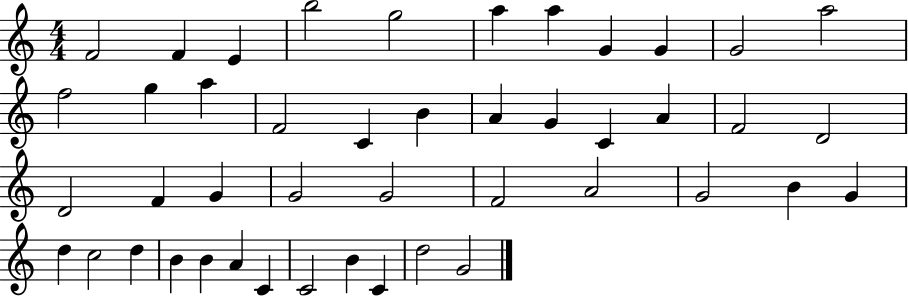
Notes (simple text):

F4/h F4/q E4/q B5/h G5/h A5/q A5/q G4/q G4/q G4/h A5/h F5/h G5/q A5/q F4/h C4/q B4/q A4/q G4/q C4/q A4/q F4/h D4/h D4/h F4/q G4/q G4/h G4/h F4/h A4/h G4/h B4/q G4/q D5/q C5/h D5/q B4/q B4/q A4/q C4/q C4/h B4/q C4/q D5/h G4/h